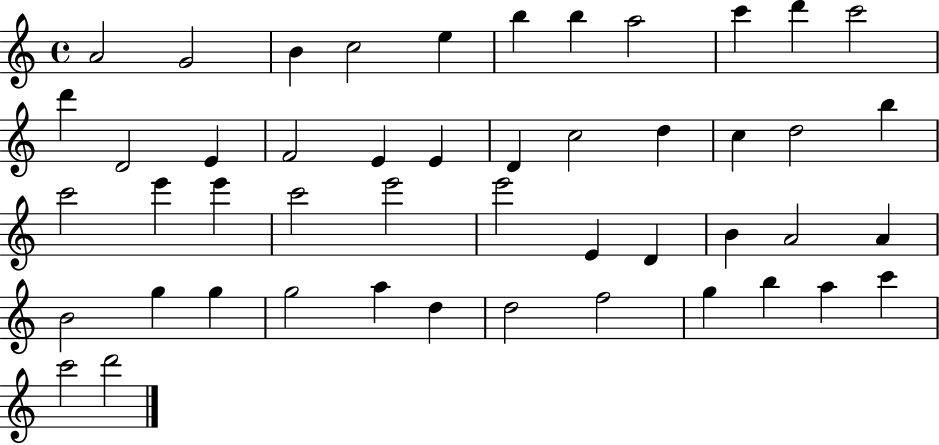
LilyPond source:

{
  \clef treble
  \time 4/4
  \defaultTimeSignature
  \key c \major
  a'2 g'2 | b'4 c''2 e''4 | b''4 b''4 a''2 | c'''4 d'''4 c'''2 | \break d'''4 d'2 e'4 | f'2 e'4 e'4 | d'4 c''2 d''4 | c''4 d''2 b''4 | \break c'''2 e'''4 e'''4 | c'''2 e'''2 | e'''2 e'4 d'4 | b'4 a'2 a'4 | \break b'2 g''4 g''4 | g''2 a''4 d''4 | d''2 f''2 | g''4 b''4 a''4 c'''4 | \break c'''2 d'''2 | \bar "|."
}